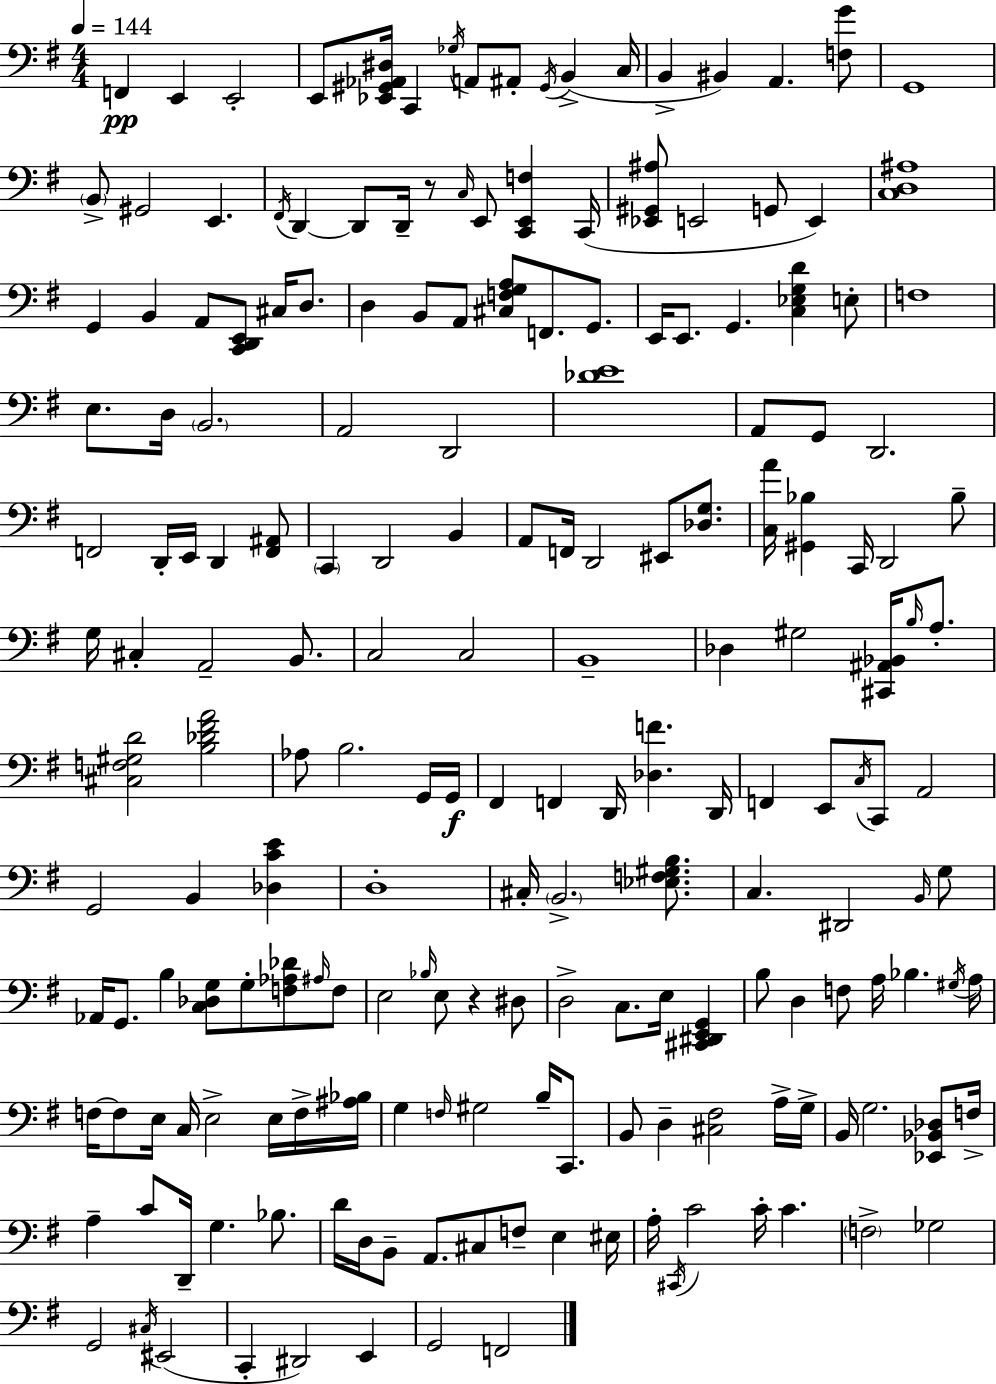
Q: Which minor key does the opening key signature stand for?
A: E minor